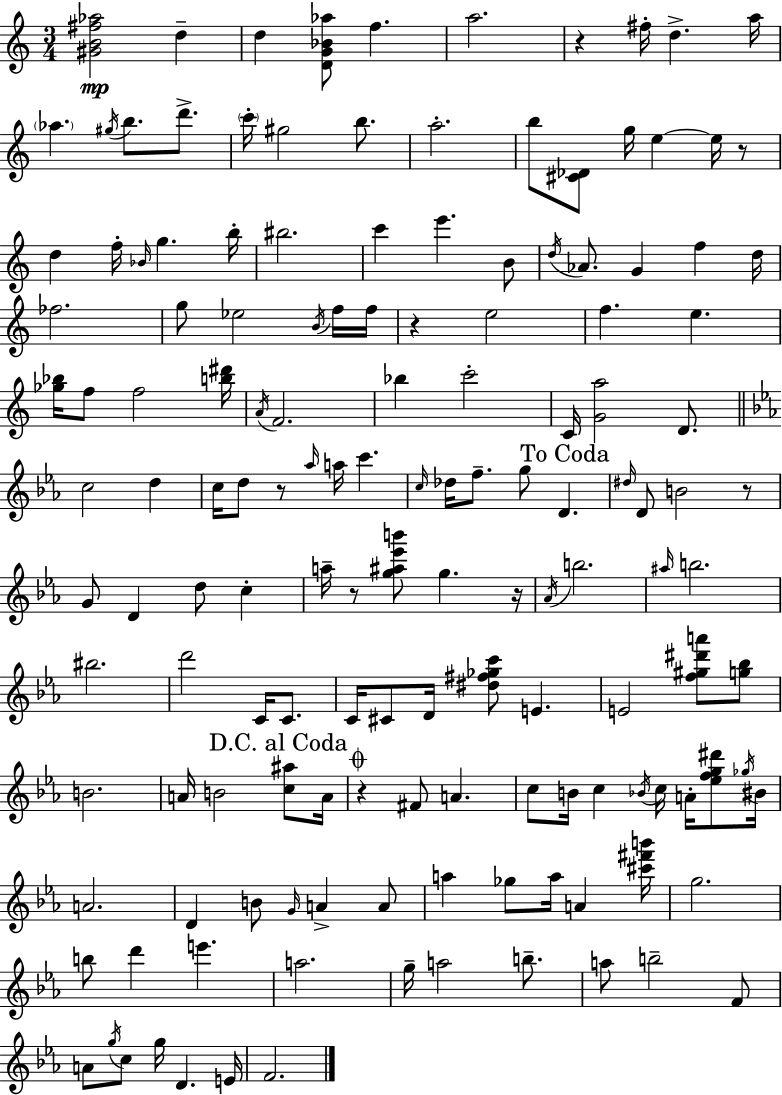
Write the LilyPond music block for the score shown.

{
  \clef treble
  \numericTimeSignature
  \time 3/4
  \key a \minor
  <gis' b' fis'' aes''>2\mp d''4-- | d''4 <d' g' bes' aes''>8 f''4. | a''2. | r4 fis''16-. d''4.-> a''16 | \break \parenthesize aes''4. \acciaccatura { gis''16 } b''8. d'''8.-> | \parenthesize c'''16-. gis''2 b''8. | a''2.-. | b''8 <cis' des'>8 g''16 e''4~ e''16 r8 | \break d''4 f''16-. \grace { bes'16 } g''4. b''16-. | bis''2. | c'''4 e'''4. b'8 | \acciaccatura { d''16 } aes'8. g'4 f''4 d''16 | \break fes''2. | g''8 ees''2 \acciaccatura { b'16 } f''16 f''16 | r4 e''2 | f''4. e''4. | \break <ges'' bes''>16 f''8 f''2 <b'' dis'''>16 | \acciaccatura { a'16 } f'2. | bes''4 c'''2-. | c'16 <g' a''>2 d'8. | \break \bar "||" \break \key ees \major c''2 d''4 | c''16 d''8 r8 \grace { aes''16 } a''16 c'''4. | \grace { c''16 } des''16 f''8.-- g''8 d'4. | \once \override Score.RehearsalMark.break-visibility = #begin-of-line-invisible \once \override Score.RehearsalMark.self-alignment-X = #RIGHT \mark "To Coda" \grace { dis''16 } d'8 b'2 r8 | \break g'8 d'4 d''8 c''4-. | a''16-- r8 <g'' ais'' ees''' b'''>8 g''4. r16 | \acciaccatura { aes'16 } b''2. | \grace { ais''16 } b''2. | \break bis''2. | d'''2 c'16 c'8. | c'16 cis'8 d'16 <dis'' fis'' ges'' c'''>8 e'4. | e'2 <f'' gis'' dis''' a'''>8 <g'' bes''>8 | \break b'2. | a'16 b'2 <c'' ais''>8 a'16 | \once \override Score.RehearsalMark.break-visibility = #begin-of-line-invisible \once \override Score.RehearsalMark.self-alignment-X = #RIGHT \mark "D.C. al Coda" <>^\markup { \musicglyph "scripts.coda" } r4 fis'8 a'4. | c''8 b'16 c''4 \acciaccatura { bes'16 } c''16 a'16-. <ees'' f'' g'' dis'''>8 \acciaccatura { ges''16 } bis'16 | \break a'2. | d'4 b'8 \grace { g'16 } a'4-> a'8 | a''4 ges''8 a''16 a'4 <cis''' fis''' b'''>16 | g''2. | \break b''8 d'''4 e'''4. | a''2. | g''16-- a''2 b''8.-- | a''8 b''2-- f'8 | \break a'8 \acciaccatura { g''16 } c''8 g''16 d'4. e'16 | f'2. | \bar "|."
}